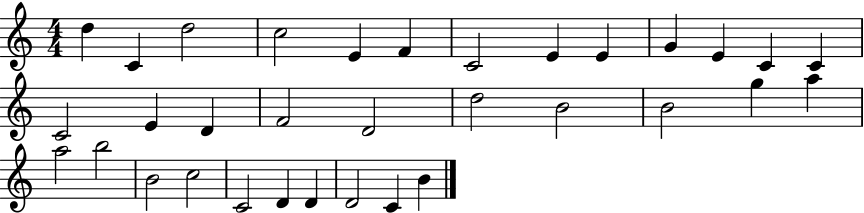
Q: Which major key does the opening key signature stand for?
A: C major